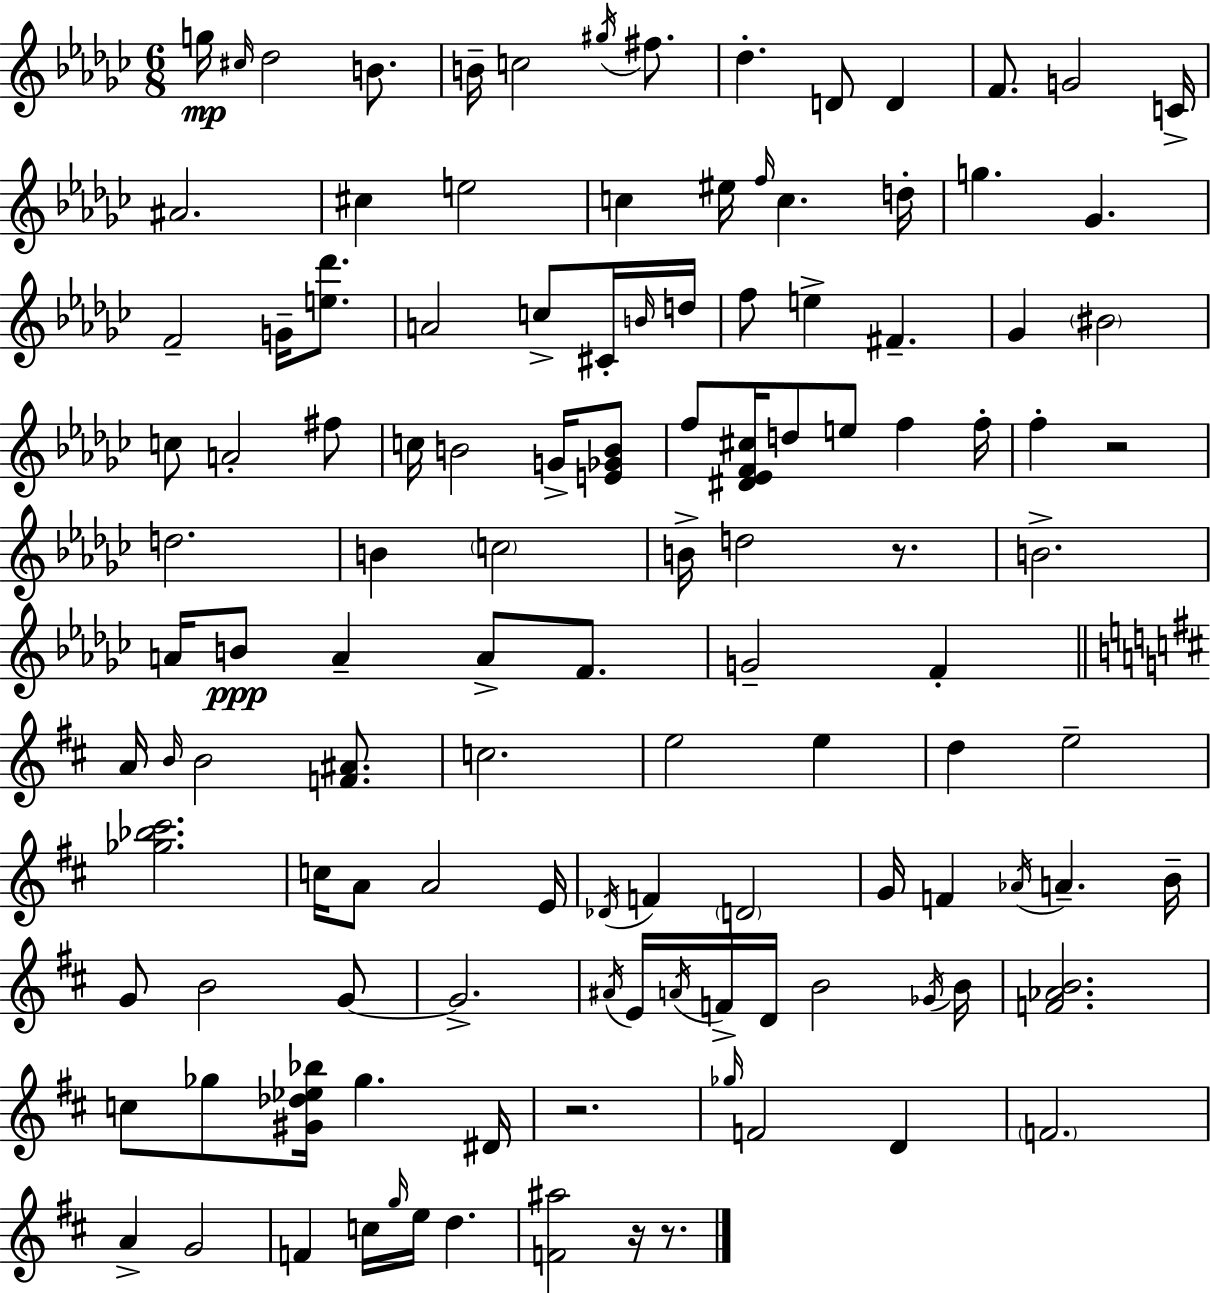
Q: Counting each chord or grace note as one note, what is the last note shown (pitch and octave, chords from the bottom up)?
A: [F4,A#5]